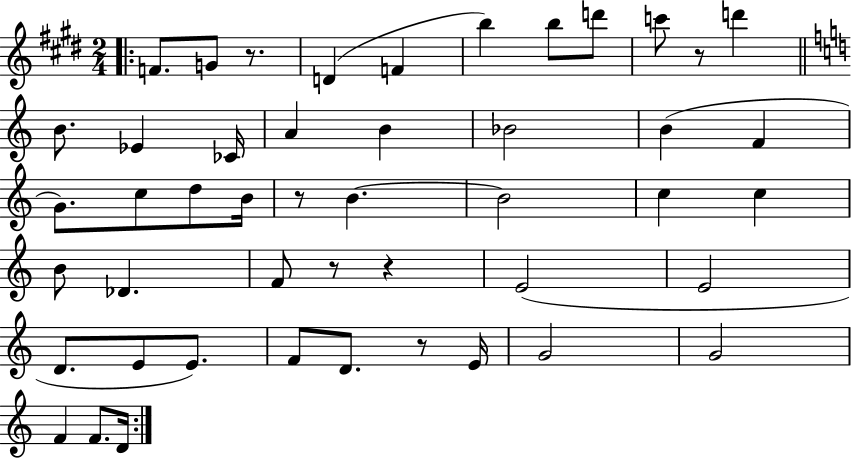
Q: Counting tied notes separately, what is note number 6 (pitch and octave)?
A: B5